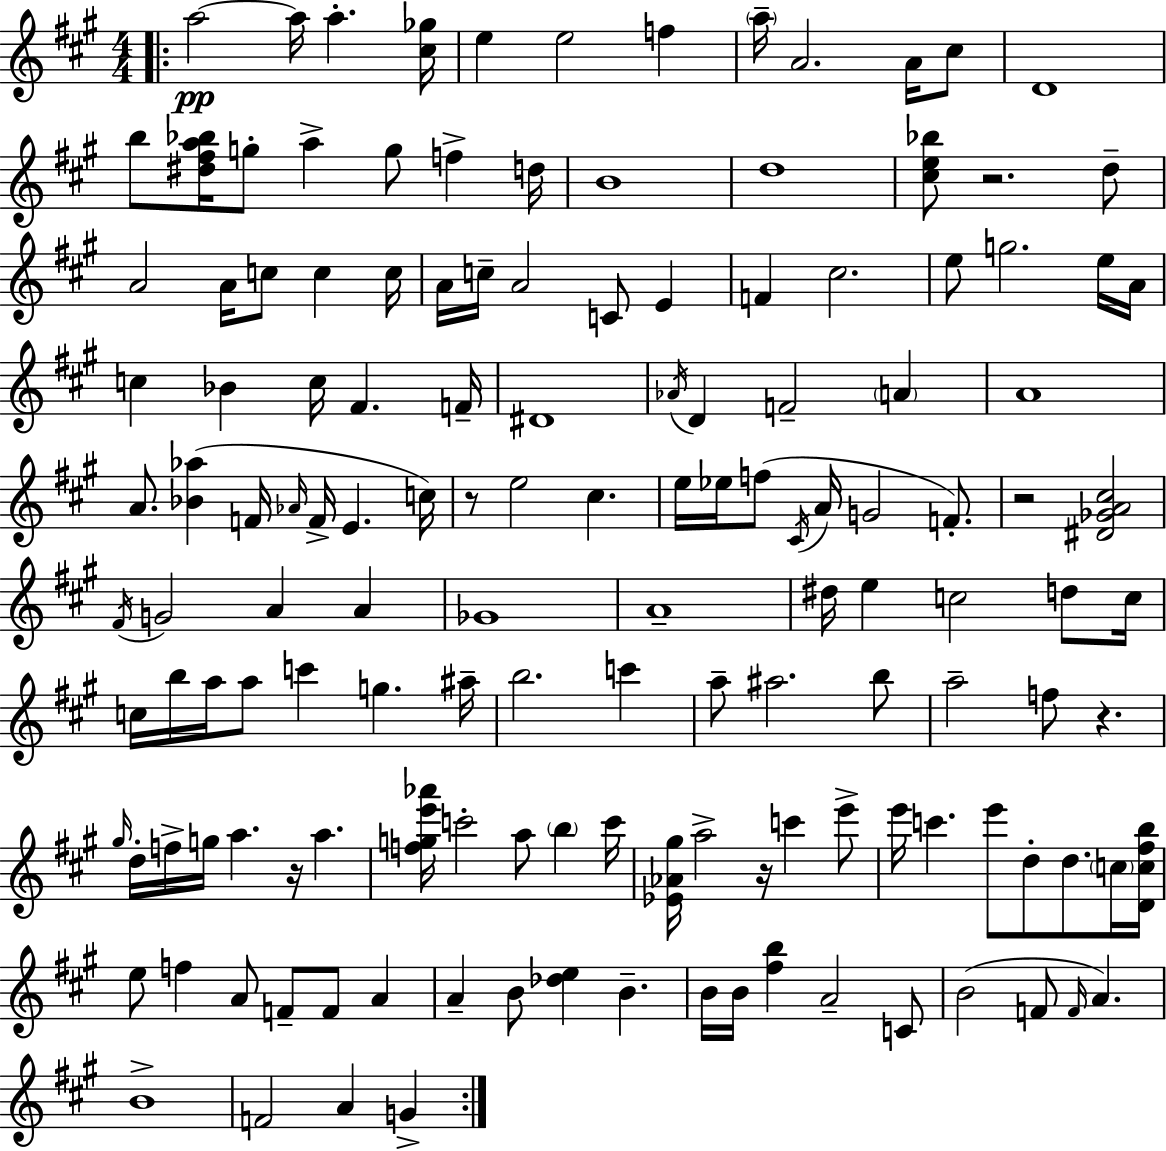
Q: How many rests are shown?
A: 6